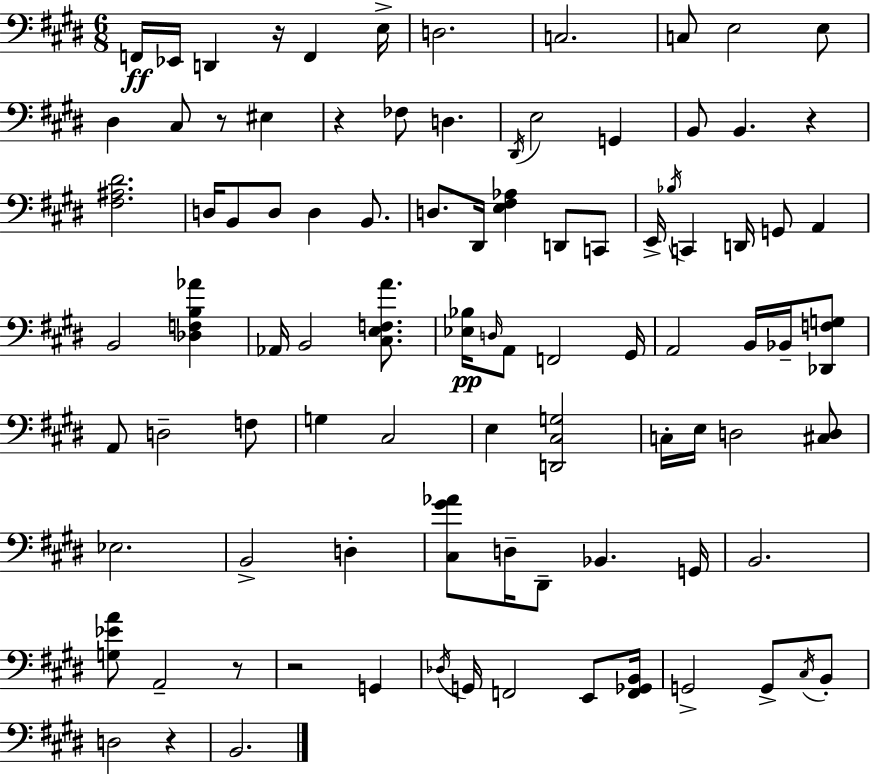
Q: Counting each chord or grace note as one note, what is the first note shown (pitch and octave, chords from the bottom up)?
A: F2